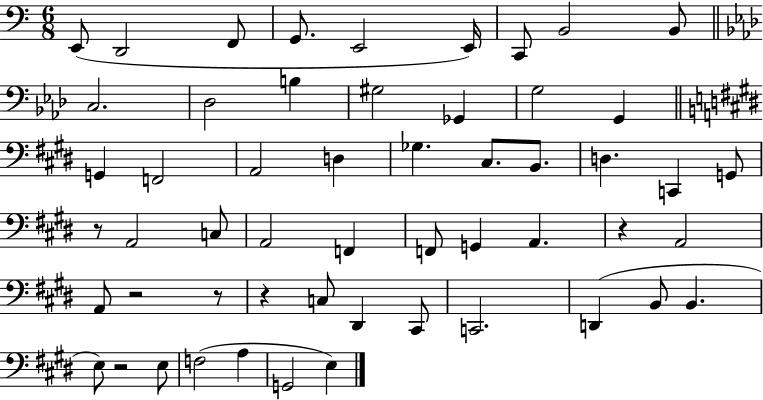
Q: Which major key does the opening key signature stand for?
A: C major